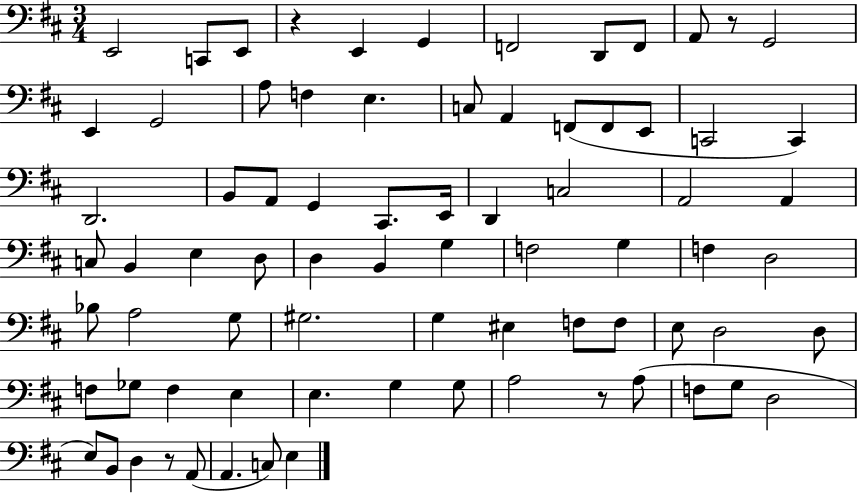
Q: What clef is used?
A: bass